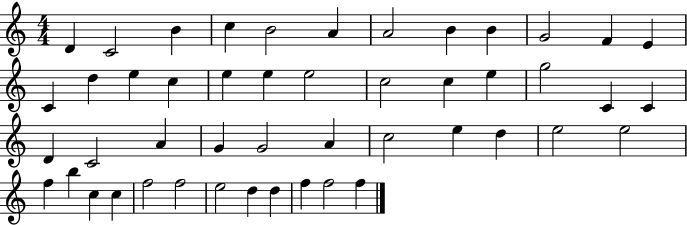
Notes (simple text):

D4/q C4/h B4/q C5/q B4/h A4/q A4/h B4/q B4/q G4/h F4/q E4/q C4/q D5/q E5/q C5/q E5/q E5/q E5/h C5/h C5/q E5/q G5/h C4/q C4/q D4/q C4/h A4/q G4/q G4/h A4/q C5/h E5/q D5/q E5/h E5/h F5/q B5/q C5/q C5/q F5/h F5/h E5/h D5/q D5/q F5/q F5/h F5/q